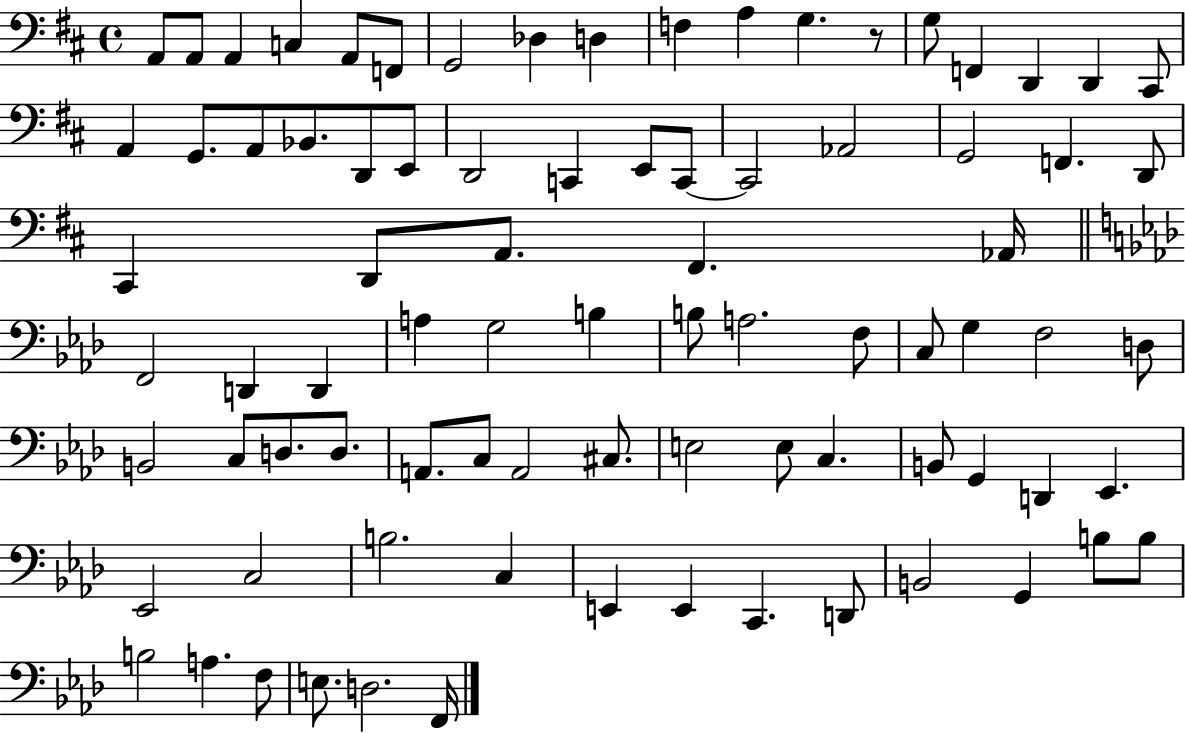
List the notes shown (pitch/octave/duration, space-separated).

A2/e A2/e A2/q C3/q A2/e F2/e G2/h Db3/q D3/q F3/q A3/q G3/q. R/e G3/e F2/q D2/q D2/q C#2/e A2/q G2/e. A2/e Bb2/e. D2/e E2/e D2/h C2/q E2/e C2/e C2/h Ab2/h G2/h F2/q. D2/e C#2/q D2/e A2/e. F#2/q. Ab2/s F2/h D2/q D2/q A3/q G3/h B3/q B3/e A3/h. F3/e C3/e G3/q F3/h D3/e B2/h C3/e D3/e. D3/e. A2/e. C3/e A2/h C#3/e. E3/h E3/e C3/q. B2/e G2/q D2/q Eb2/q. Eb2/h C3/h B3/h. C3/q E2/q E2/q C2/q. D2/e B2/h G2/q B3/e B3/e B3/h A3/q. F3/e E3/e. D3/h. F2/s